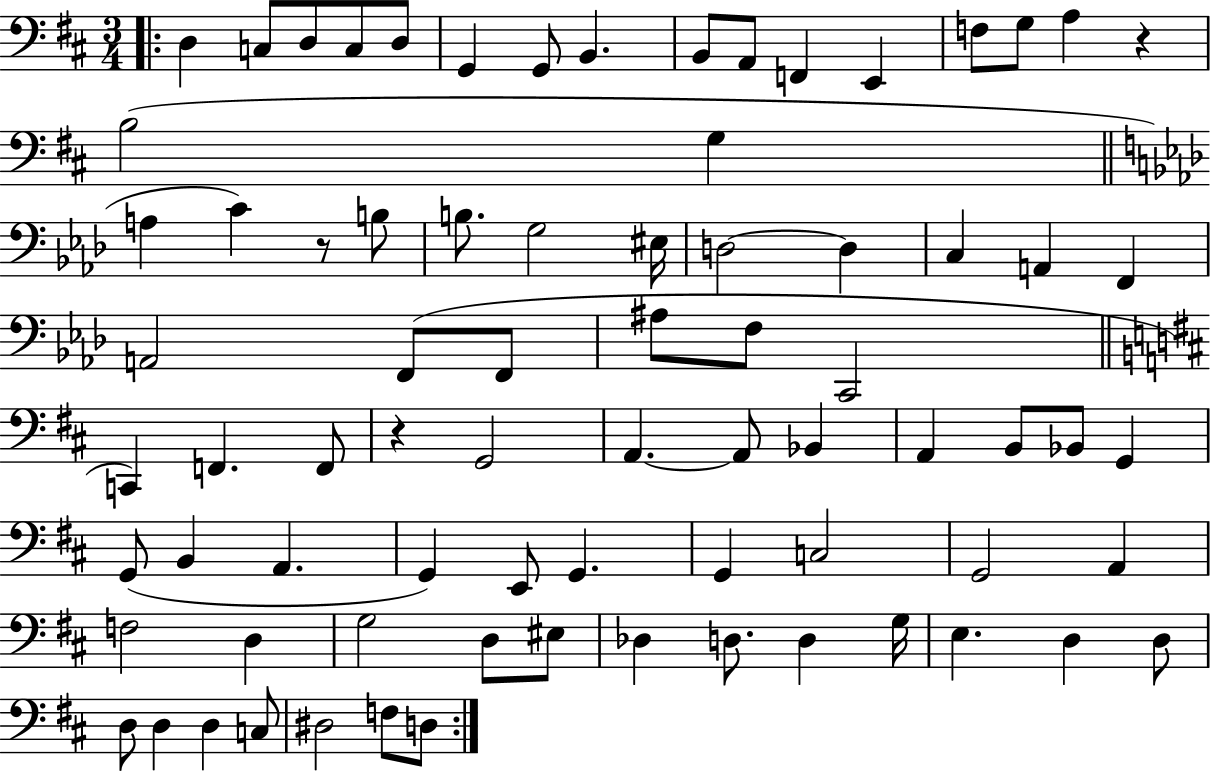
{
  \clef bass
  \numericTimeSignature
  \time 3/4
  \key d \major
  \repeat volta 2 { \bar ".|:" d4 c8 d8 c8 d8 | g,4 g,8 b,4. | b,8 a,8 f,4 e,4 | f8 g8 a4 r4 | \break b2( g4 | \bar "||" \break \key aes \major a4 c'4) r8 b8 | b8. g2 eis16 | d2~ d4 | c4 a,4 f,4 | \break a,2 f,8( f,8 | ais8 f8 c,2 | \bar "||" \break \key d \major c,4) f,4. f,8 | r4 g,2 | a,4.~ a,8 bes,4 | a,4 b,8 bes,8 g,4 | \break g,8( b,4 a,4. | g,4) e,8 g,4. | g,4 c2 | g,2 a,4 | \break f2 d4 | g2 d8 eis8 | des4 d8. d4 g16 | e4. d4 d8 | \break d8 d4 d4 c8 | dis2 f8 d8 | }
}